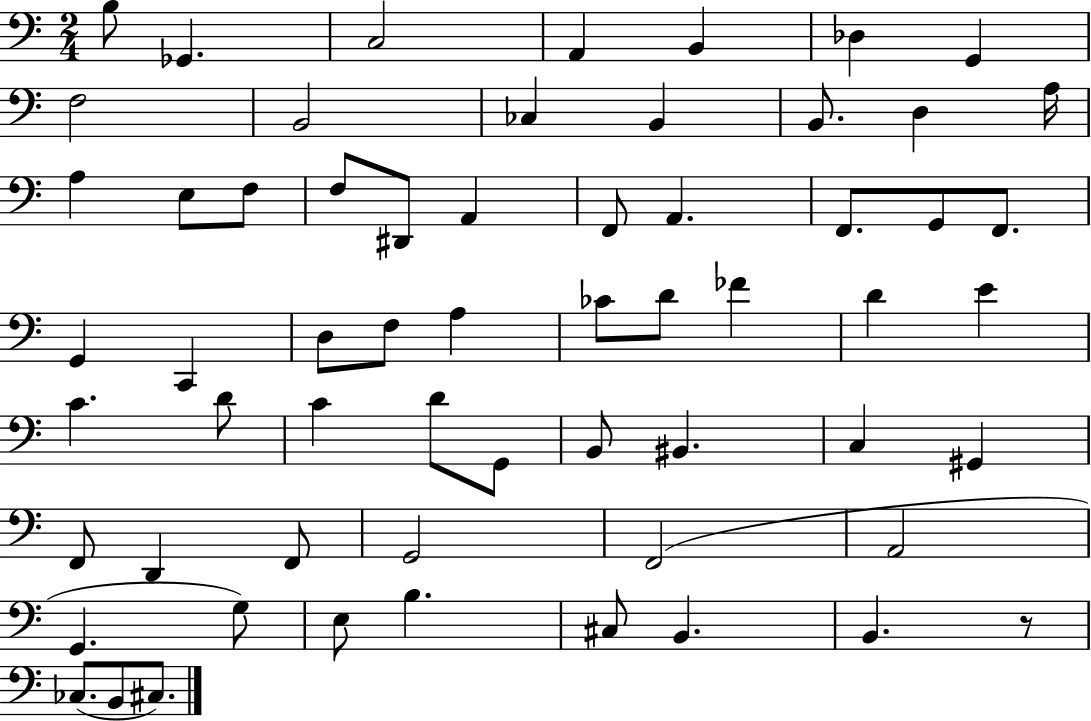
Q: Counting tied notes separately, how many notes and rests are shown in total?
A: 61